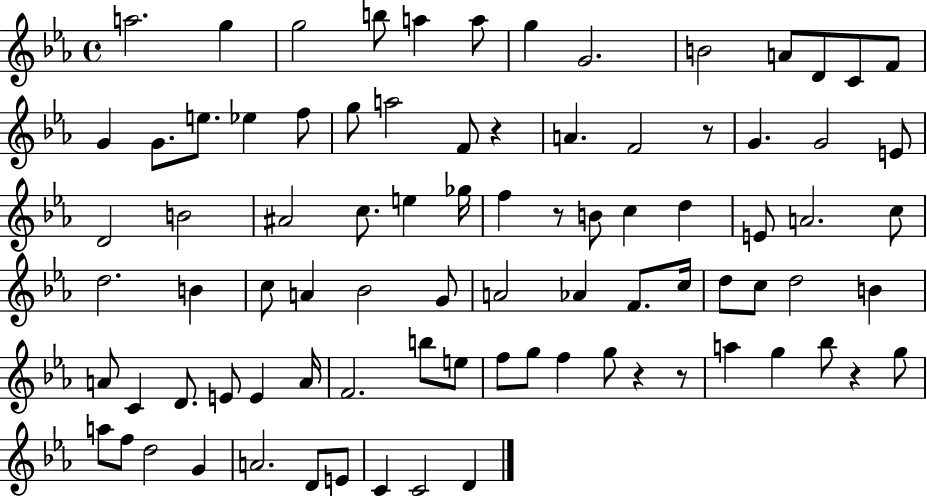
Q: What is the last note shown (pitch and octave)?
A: D4